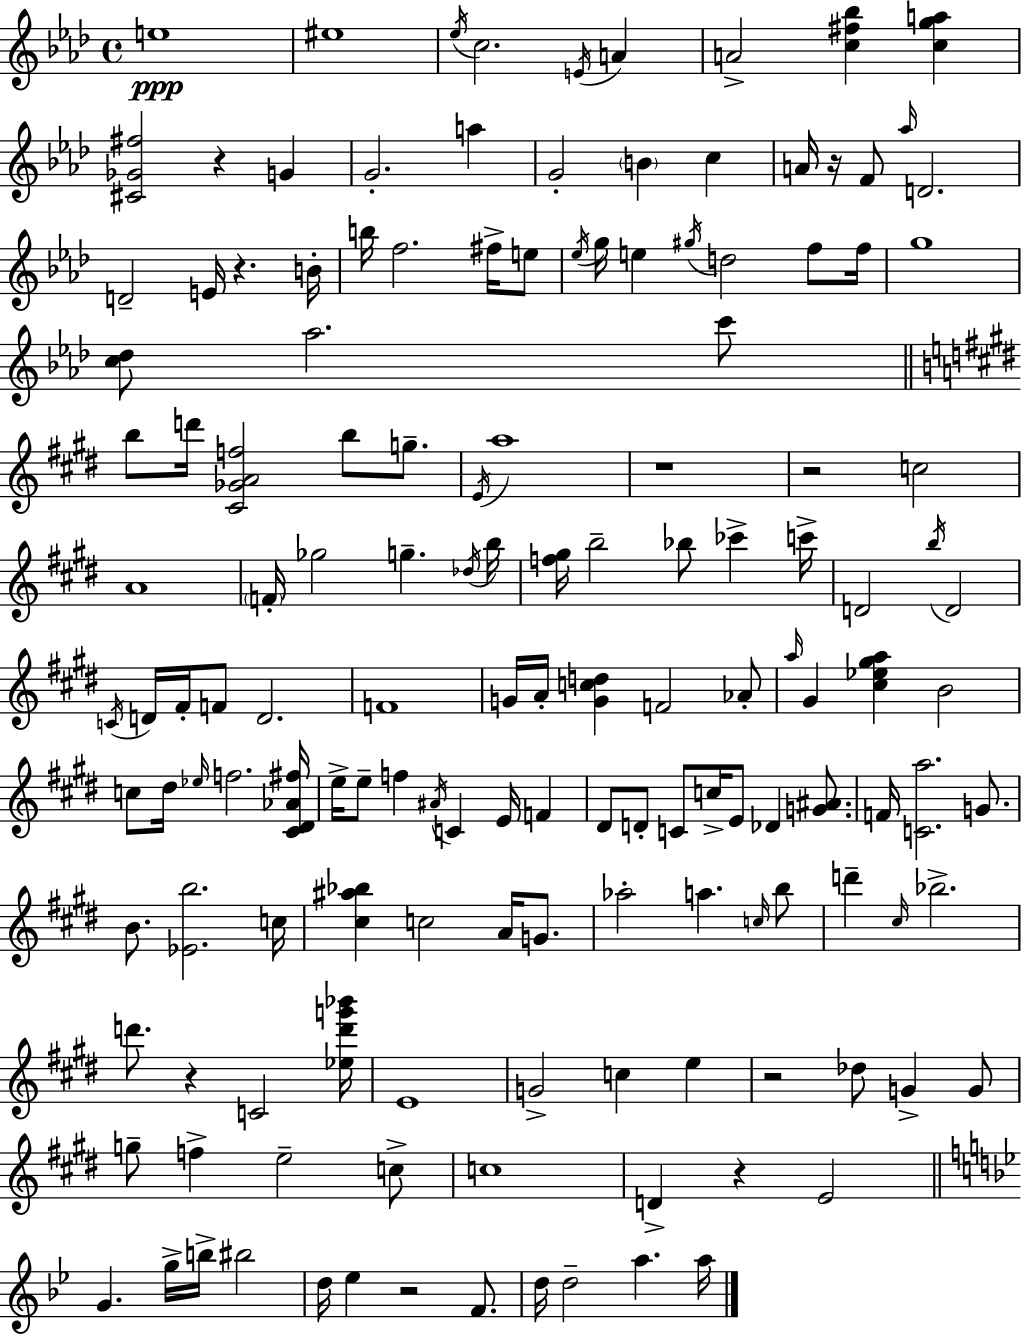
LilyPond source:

{
  \clef treble
  \time 4/4
  \defaultTimeSignature
  \key f \minor
  e''1\ppp | eis''1 | \acciaccatura { ees''16 } c''2. \acciaccatura { e'16 } a'4 | a'2-> <c'' fis'' bes''>4 <c'' g'' a''>4 | \break <cis' ges' fis''>2 r4 g'4 | g'2.-. a''4 | g'2-. \parenthesize b'4 c''4 | a'16 r16 f'8 \grace { aes''16 } d'2. | \break d'2-- e'16 r4. b'16-. | b''16 f''2. fis''16-> e''8 | \acciaccatura { ees''16 } g''16 e''4 \acciaccatura { gis''16 } d''2 f''8 f''16 | g''1 | \break <c'' des''>8 aes''2. c'''8 | \bar "||" \break \key e \major b''8 d'''16 <cis' ges' a' f''>2 b''8 g''8.-- | \acciaccatura { e'16 } a''1 | r1 | r2 c''2 | \break a'1 | \parenthesize f'16-. ges''2 g''4.-- \acciaccatura { des''16 } b''16 | <f'' gis''>16 b''2-- bes''8 ces'''4-> c'''16-> | d'2 \acciaccatura { b''16 } d'2 | \break \acciaccatura { c'16 } d'16 fis'16-. f'8 d'2. | f'1 | g'16 a'16-. <g' c'' d''>4 f'2 aes'8-. | \grace { a''16 } gis'4 <cis'' ees'' gis'' a''>4 b'2 | \break c''8 dis''16 \grace { ees''16 } f''2. <cis' dis' aes' fis''>16 | e''16-> e''8-- f''4 \acciaccatura { ais'16 } c'4 e'16 f'4 | dis'8 d'8-. c'8 c''16-> e'8 des'4 <g' ais'>8. | f'16 <c' a''>2. g'8. | \break b'8. <ees' b''>2. c''16 | <cis'' ais'' bes''>4 c''2 a'16 g'8. | aes''2-. a''4. \grace { c''16 } b''8 | d'''4-- \grace { cis''16 } bes''2.-> | \break d'''8. r4 c'2 <ees'' d''' g''' bes'''>16 | e'1 | g'2-> c''4 e''4 | r2 des''8 g'4-> g'8 | \break g''8-- f''4-> e''2-- c''8-> | c''1 | d'4-> r4 e'2 | \bar "||" \break \key bes \major g'4. g''16-> b''16-> bis''2 | d''16 ees''4 r2 f'8. | d''16 d''2-- a''4. a''16 | \bar "|."
}